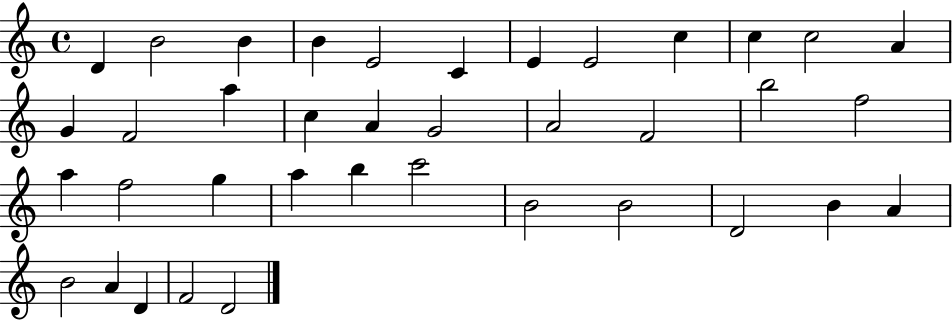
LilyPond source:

{
  \clef treble
  \time 4/4
  \defaultTimeSignature
  \key c \major
  d'4 b'2 b'4 | b'4 e'2 c'4 | e'4 e'2 c''4 | c''4 c''2 a'4 | \break g'4 f'2 a''4 | c''4 a'4 g'2 | a'2 f'2 | b''2 f''2 | \break a''4 f''2 g''4 | a''4 b''4 c'''2 | b'2 b'2 | d'2 b'4 a'4 | \break b'2 a'4 d'4 | f'2 d'2 | \bar "|."
}